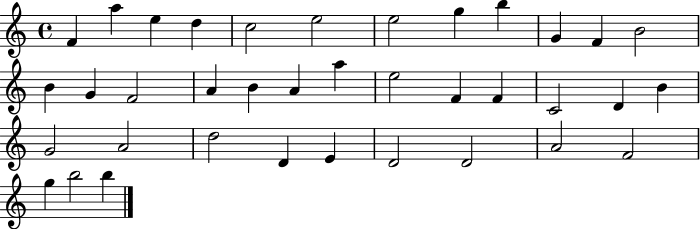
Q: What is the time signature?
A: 4/4